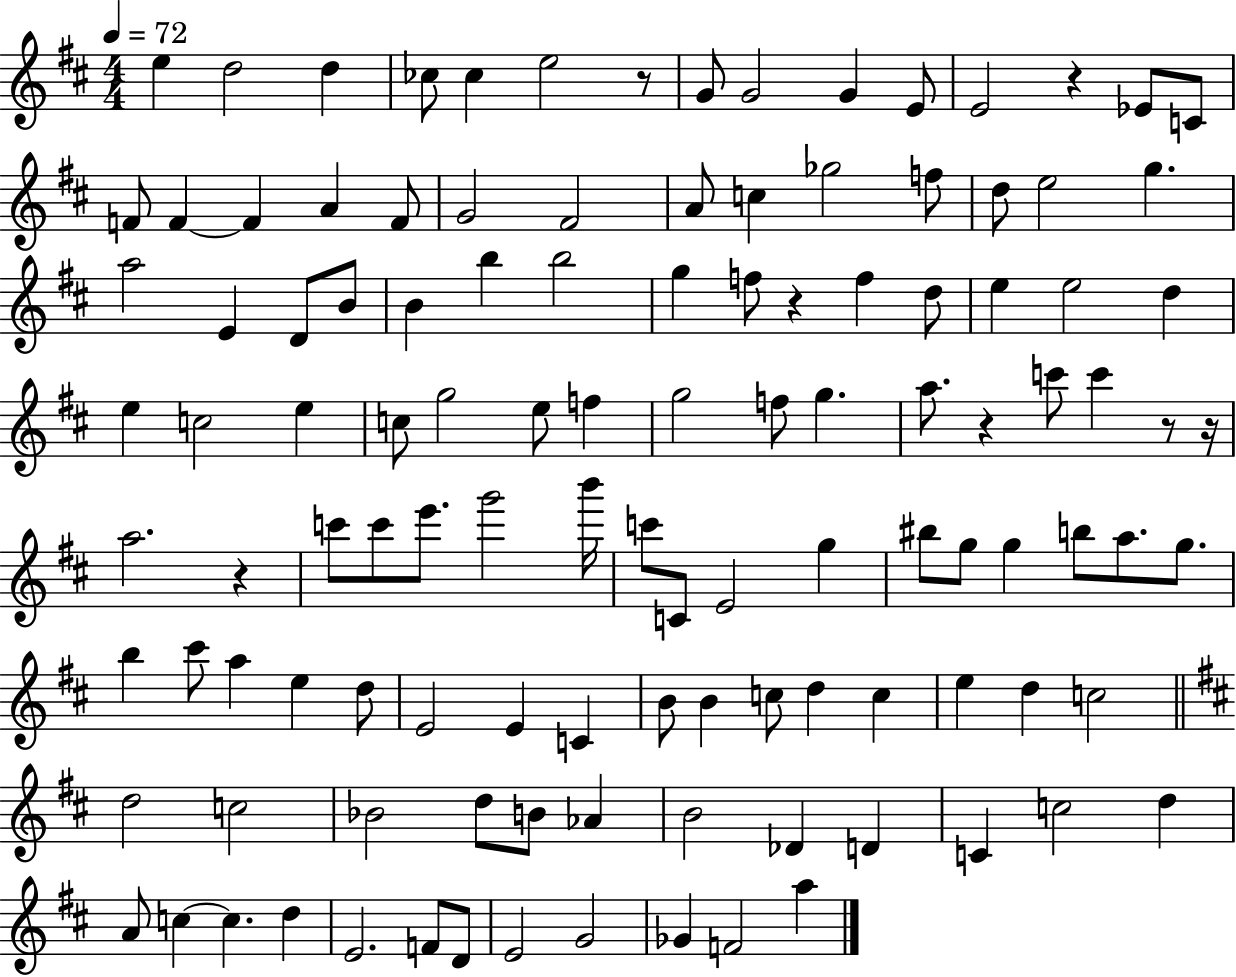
{
  \clef treble
  \numericTimeSignature
  \time 4/4
  \key d \major
  \tempo 4 = 72
  e''4 d''2 d''4 | ces''8 ces''4 e''2 r8 | g'8 g'2 g'4 e'8 | e'2 r4 ees'8 c'8 | \break f'8 f'4~ f'4 a'4 f'8 | g'2 fis'2 | a'8 c''4 ges''2 f''8 | d''8 e''2 g''4. | \break a''2 e'4 d'8 b'8 | b'4 b''4 b''2 | g''4 f''8 r4 f''4 d''8 | e''4 e''2 d''4 | \break e''4 c''2 e''4 | c''8 g''2 e''8 f''4 | g''2 f''8 g''4. | a''8. r4 c'''8 c'''4 r8 r16 | \break a''2. r4 | c'''8 c'''8 e'''8. g'''2 b'''16 | c'''8 c'8 e'2 g''4 | bis''8 g''8 g''4 b''8 a''8. g''8. | \break b''4 cis'''8 a''4 e''4 d''8 | e'2 e'4 c'4 | b'8 b'4 c''8 d''4 c''4 | e''4 d''4 c''2 | \break \bar "||" \break \key d \major d''2 c''2 | bes'2 d''8 b'8 aes'4 | b'2 des'4 d'4 | c'4 c''2 d''4 | \break a'8 c''4~ c''4. d''4 | e'2. f'8 d'8 | e'2 g'2 | ges'4 f'2 a''4 | \break \bar "|."
}